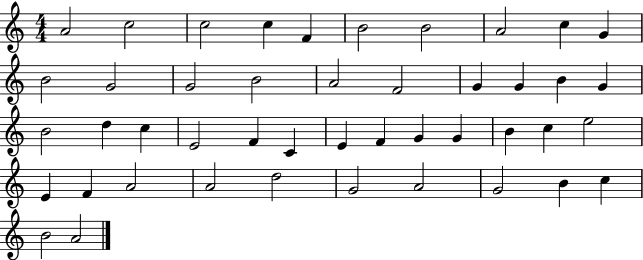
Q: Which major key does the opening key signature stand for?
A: C major